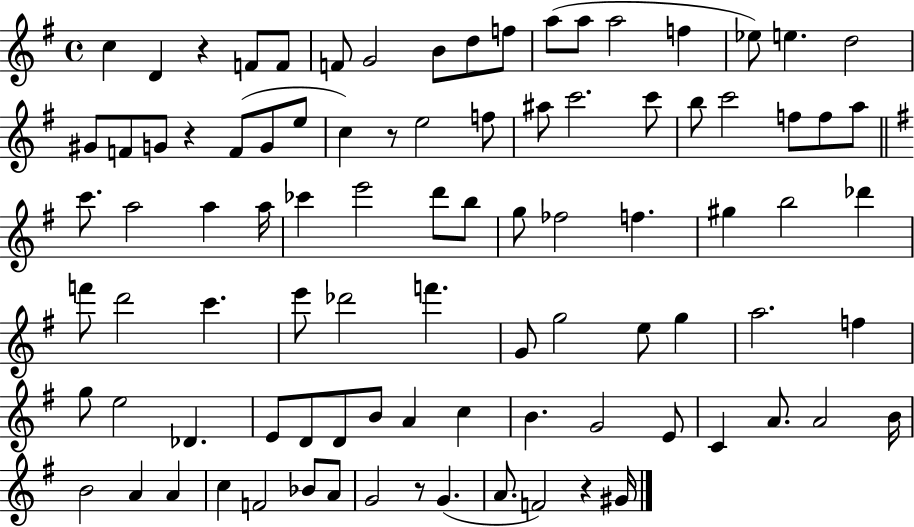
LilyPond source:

{
  \clef treble
  \time 4/4
  \defaultTimeSignature
  \key g \major
  c''4 d'4 r4 f'8 f'8 | f'8 g'2 b'8 d''8 f''8 | a''8( a''8 a''2 f''4 | ees''8) e''4. d''2 | \break gis'8 f'8 g'8 r4 f'8( g'8 e''8 | c''4) r8 e''2 f''8 | ais''8 c'''2. c'''8 | b''8 c'''2 f''8 f''8 a''8 | \break \bar "||" \break \key g \major c'''8. a''2 a''4 a''16 | ces'''4 e'''2 d'''8 b''8 | g''8 fes''2 f''4. | gis''4 b''2 des'''4 | \break f'''8 d'''2 c'''4. | e'''8 des'''2 f'''4. | g'8 g''2 e''8 g''4 | a''2. f''4 | \break g''8 e''2 des'4. | e'8 d'8 d'8 b'8 a'4 c''4 | b'4. g'2 e'8 | c'4 a'8. a'2 b'16 | \break b'2 a'4 a'4 | c''4 f'2 bes'8 a'8 | g'2 r8 g'4.( | a'8. f'2) r4 gis'16 | \break \bar "|."
}